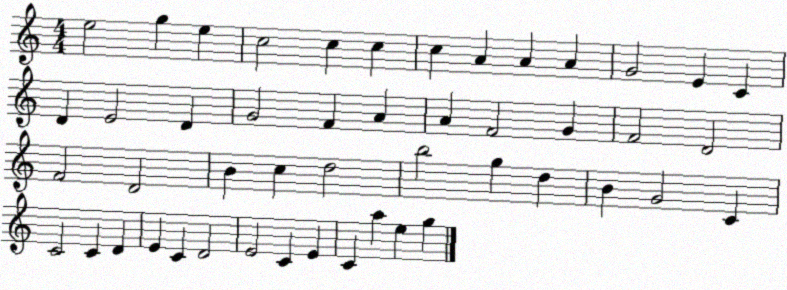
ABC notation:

X:1
T:
M:4/4
L:1/8
K:C
e4 g2 e2 | c4 c2 c2 | c2 A2 A2 A2 | G4 E2 C2 |
D2 E4 D2 | G4 F2 A2 | A2 F4 G2 | F4 D4 |
F4 D4 | B2 c2 d4 | b4 g2 d2 | B2 G4 C2 |
C4 C2 D2 | E2 C2 D4 | E4 C2 E2 | C2 a2 e2 g2 |]